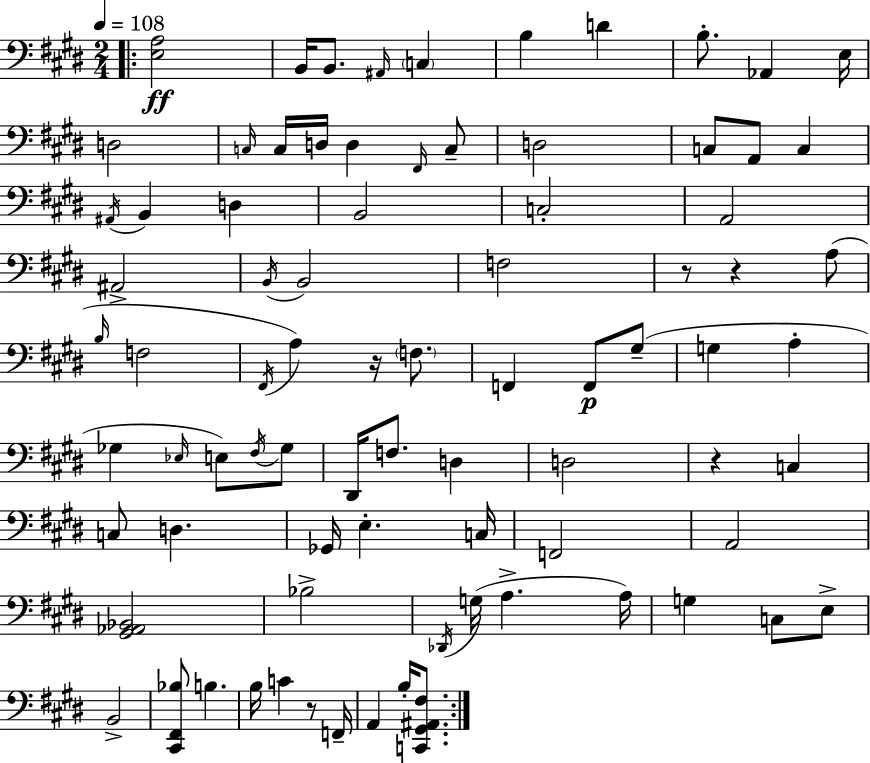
X:1
T:
M:2/4
L:1/8
Q:1/4=108
K:E clef=bass
|: !ff![E,A,]4 | B,,/2 B,,3/2 {^A,,/2} =C,2 | B,2 =D2 | .B,3/2 _A,,2 E,/2 |
=D,4 | {=C,/2} =C,/2 =D,/2 =D,2 {F,,/2} !tenuto!=C, | =D,4 | =C, A,, =C,2 |
{/^A,,/2} B,,2 =D,2 | B,,4 | .=C,4 | A,,4 |
!accent!^A,,4 | {/B,,/2} B,,4 | =F,4 | z z2 (A, |
{B,/2} =F,4 | {/F,,/2} A,2) z/2 =F,3/2 | =F,,2 !p!=F,, (!tenuto!G, | =G,2 .A,2 |
_G,2 {_E,/2} =E,) {/F,/2} _G, | D,,/2 =F,3/2 =D,2 | =D,4 | z2 =C,2 |
=C, =D,3 | _G,,/2 .E,3 =C,/2 | =F,,4 | A,,4 |
[G,,_A,,_B,,]4 | !accent!_B,4 | {/_D,,/2} (=G,/2 !accent!A,3 A,/2) | =G,2 =C, !accent!E, |
!accent!B,,4 | [C,,F,,_B,] =B,3 | B,/2 =C2 z !tenuto!=F,,/2 | A,,2 .B,/2 [=C,,G,,^A,,F,]3/2 :|